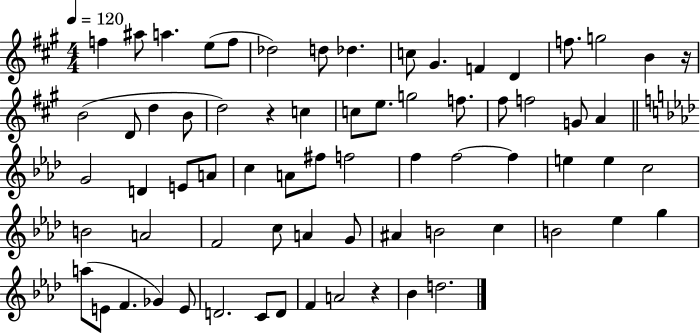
{
  \clef treble
  \numericTimeSignature
  \time 4/4
  \key a \major
  \tempo 4 = 120
  f''4 ais''8 a''4. e''8( f''8 | des''2) d''8 des''4. | c''8 gis'4. f'4 d'4 | f''8. g''2 b'4 r16 | \break b'2( d'8 d''4 b'8 | d''2) r4 c''4 | c''8 e''8. g''2 f''8. | fis''8 f''2 g'8 a'4 | \break \bar "||" \break \key aes \major g'2 d'4 e'8 a'8 | c''4 a'8 fis''8 f''2 | f''4 f''2~ f''4 | e''4 e''4 c''2 | \break b'2 a'2 | f'2 c''8 a'4 g'8 | ais'4 b'2 c''4 | b'2 ees''4 g''4 | \break a''8( e'8 f'4. ges'4) e'8 | d'2. c'8 d'8 | f'4 a'2 r4 | bes'4 d''2. | \break \bar "|."
}